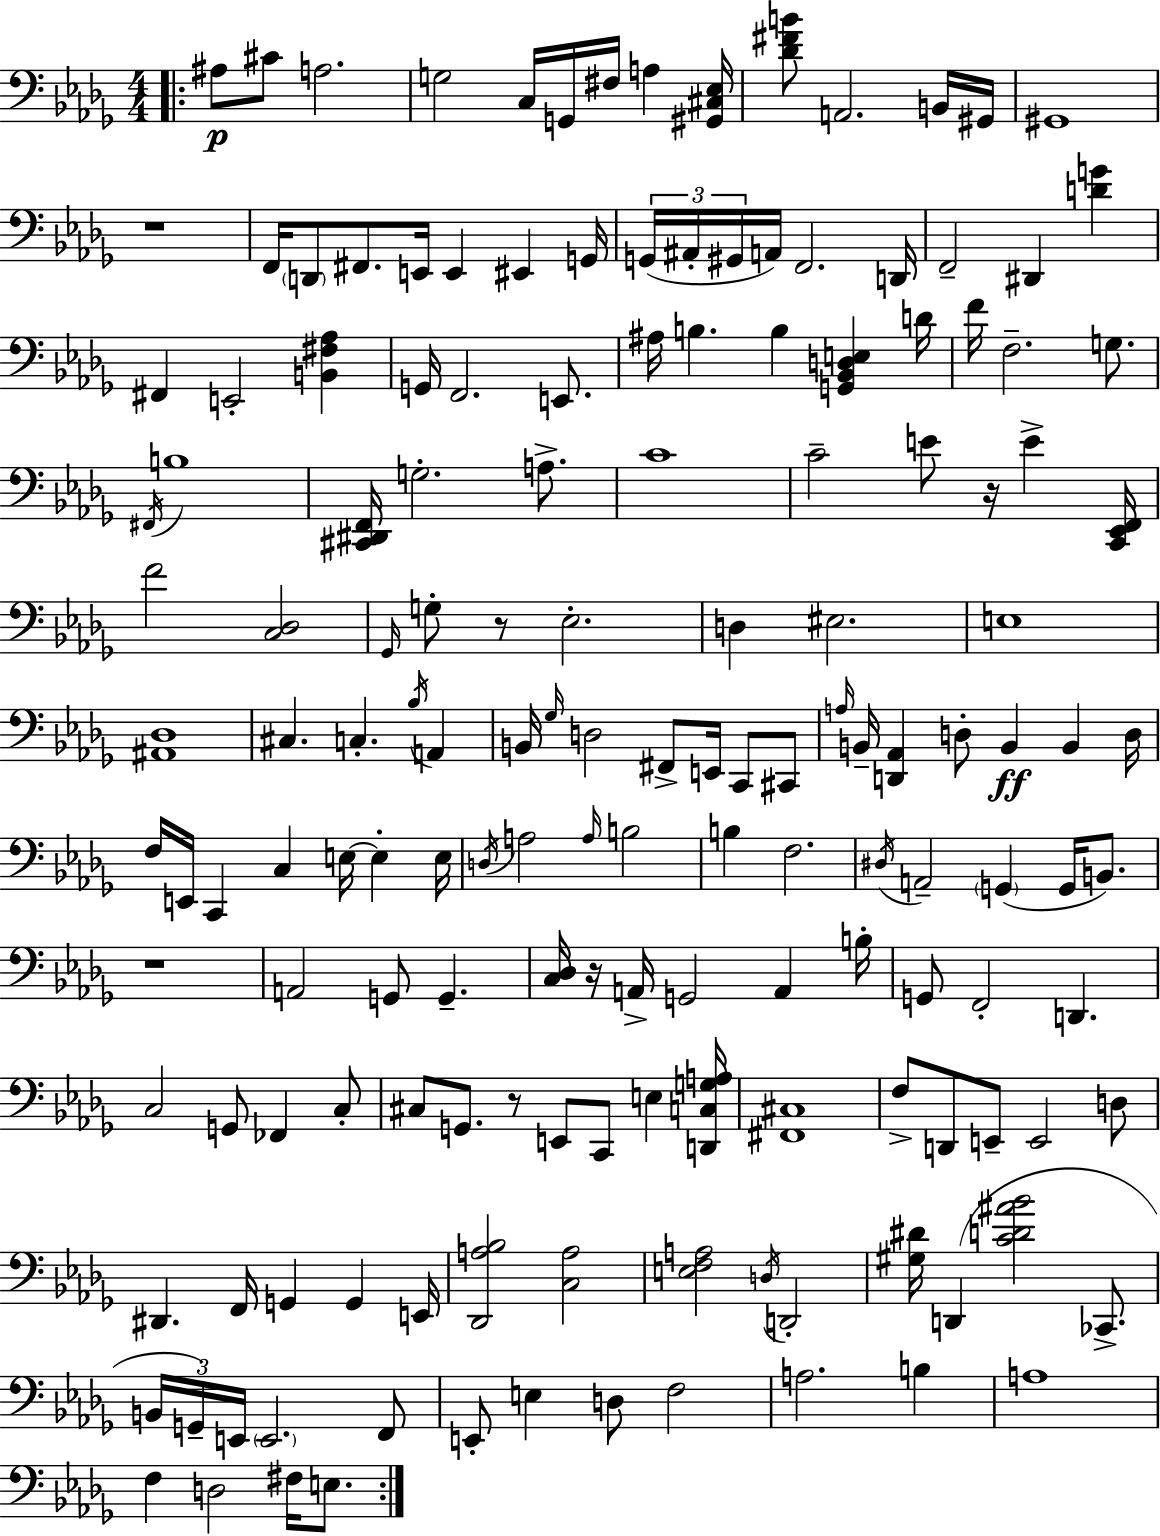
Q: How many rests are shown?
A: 6